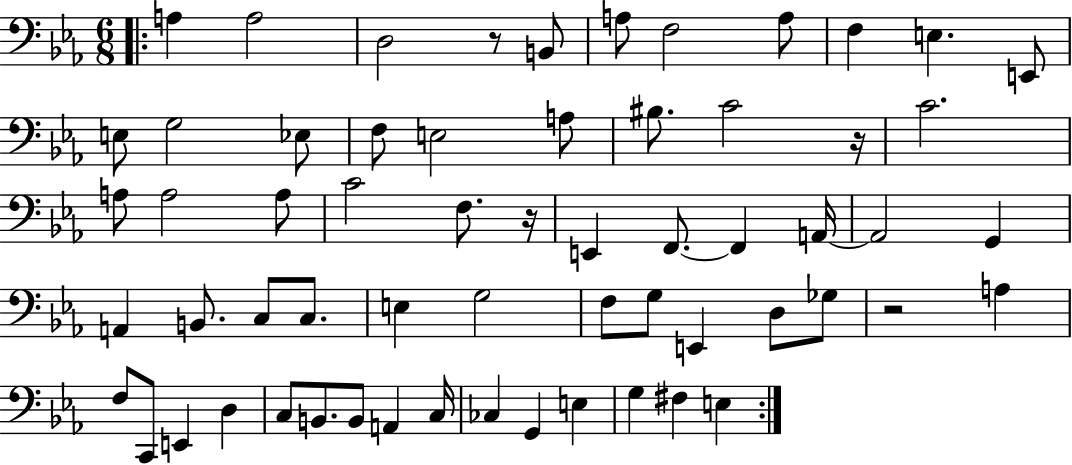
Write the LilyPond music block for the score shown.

{
  \clef bass
  \numericTimeSignature
  \time 6/8
  \key ees \major
  \repeat volta 2 { \bar ".|:" a4 a2 | d2 r8 b,8 | a8 f2 a8 | f4 e4. e,8 | \break e8 g2 ees8 | f8 e2 a8 | bis8. c'2 r16 | c'2. | \break a8 a2 a8 | c'2 f8. r16 | e,4 f,8.~ f,4 a,16~ | a,2 g,4 | \break a,4 b,8. c8 c8. | e4 g2 | f8 g8 e,4 d8 ges8 | r2 a4 | \break f8 c,8 e,4 d4 | c8 b,8. b,8 a,4 c16 | ces4 g,4 e4 | g4 fis4 e4 | \break }
}